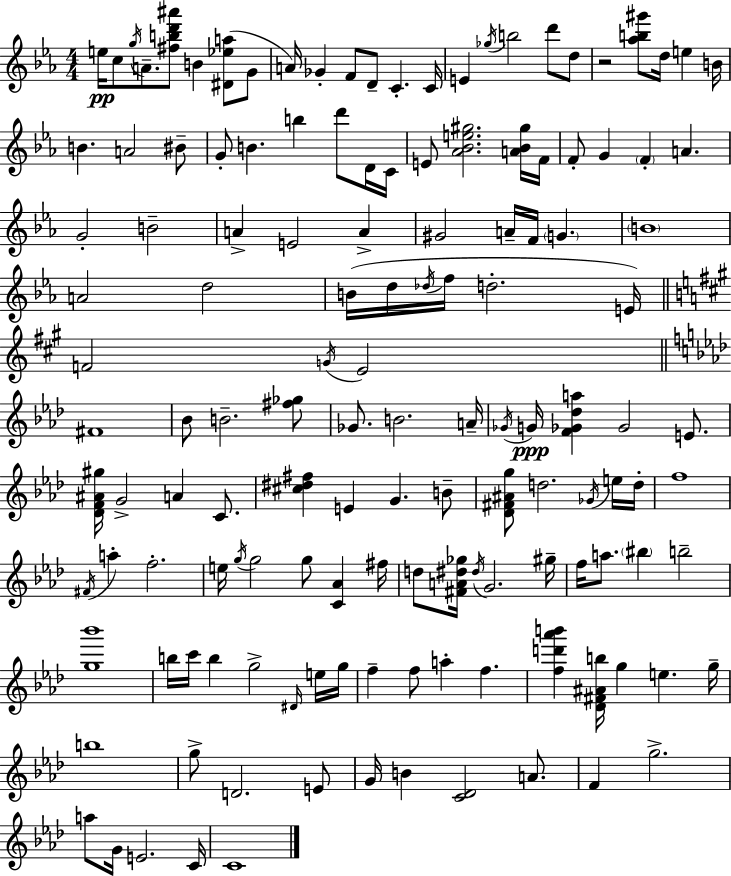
E5/s C5/e {G5/s} A4/e. [F#5,B5,D6,A#6]/e B4/q [D#4,Eb5,A5]/e G4/e A4/s Gb4/q F4/e D4/e C4/q. C4/s E4/q {Gb5/s} B5/h D6/e D5/e R/h [Ab5,B5,G#6]/e D5/s E5/q B4/s B4/q. A4/h B#4/e G4/e B4/q. B5/q D6/e D4/s C4/s E4/e [Ab4,Bb4,E5,G#5]/h. [A4,Bb4,G#5]/s F4/s F4/e G4/q F4/q A4/q. G4/h B4/h A4/q E4/h A4/q G#4/h A4/s F4/s G4/q. B4/w A4/h D5/h B4/s D5/s {Db5/s} F5/s D5/h. E4/s F4/h {G4/s} E4/h F#4/w Bb4/e B4/h. [F#5,Gb5]/e Gb4/e. B4/h. A4/s {Gb4/s} G4/s [F4,Gb4,Db5,A5]/q Gb4/h E4/e. [Db4,F4,A#4,G#5]/s G4/h A4/q C4/e. [C#5,D#5,F#5]/q E4/q G4/q. B4/e [Db4,F#4,A#4,G5]/e D5/h. {Gb4/s} E5/s D5/s F5/w {F#4/s} A5/q F5/h. E5/s {G5/s} G5/h G5/e [C4,Ab4]/q F#5/s D5/e [F#4,A4,D#5,Gb5]/s {D#5/s} G4/h. G#5/s F5/s A5/e. B#5/q B5/h [G5,Bb6]/w B5/s C6/s B5/q G5/h {D#4/s} E5/s G5/s F5/q F5/e A5/q F5/q. [F5,D6,Ab6,B6]/q [Db4,F#4,A#4,B5]/s G5/q E5/q. G5/s B5/w G5/e D4/h. E4/e G4/s B4/q [C4,Db4]/h A4/e. F4/q G5/h. A5/e G4/s E4/h. C4/s C4/w